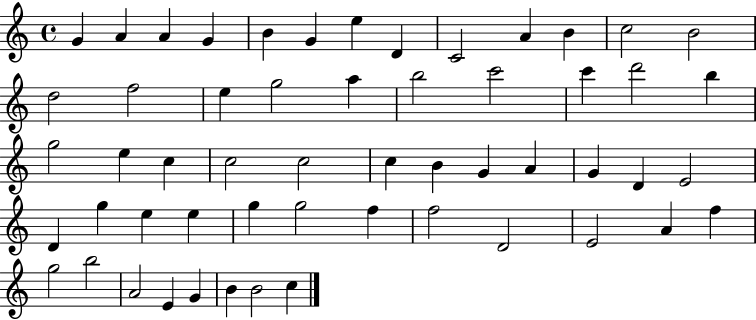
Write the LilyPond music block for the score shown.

{
  \clef treble
  \time 4/4
  \defaultTimeSignature
  \key c \major
  g'4 a'4 a'4 g'4 | b'4 g'4 e''4 d'4 | c'2 a'4 b'4 | c''2 b'2 | \break d''2 f''2 | e''4 g''2 a''4 | b''2 c'''2 | c'''4 d'''2 b''4 | \break g''2 e''4 c''4 | c''2 c''2 | c''4 b'4 g'4 a'4 | g'4 d'4 e'2 | \break d'4 g''4 e''4 e''4 | g''4 g''2 f''4 | f''2 d'2 | e'2 a'4 f''4 | \break g''2 b''2 | a'2 e'4 g'4 | b'4 b'2 c''4 | \bar "|."
}